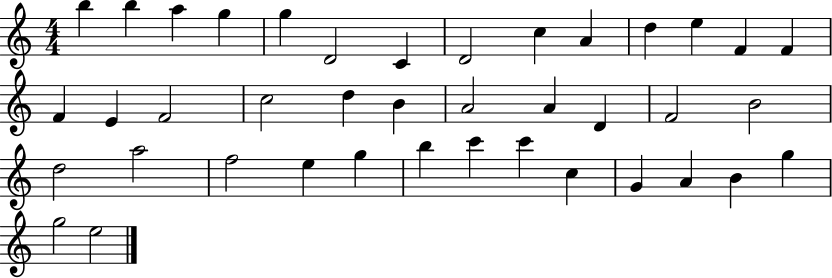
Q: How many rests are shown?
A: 0